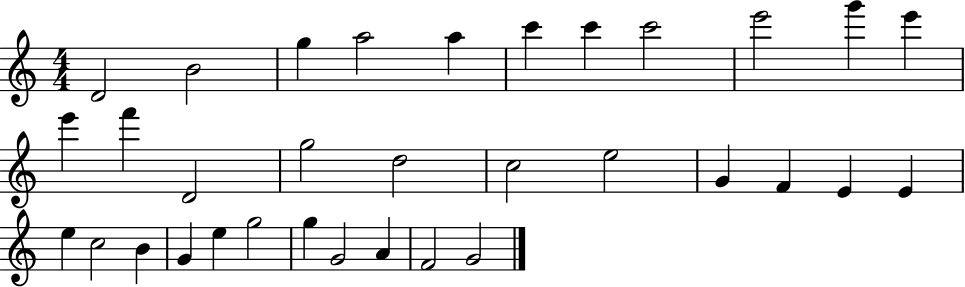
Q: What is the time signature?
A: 4/4